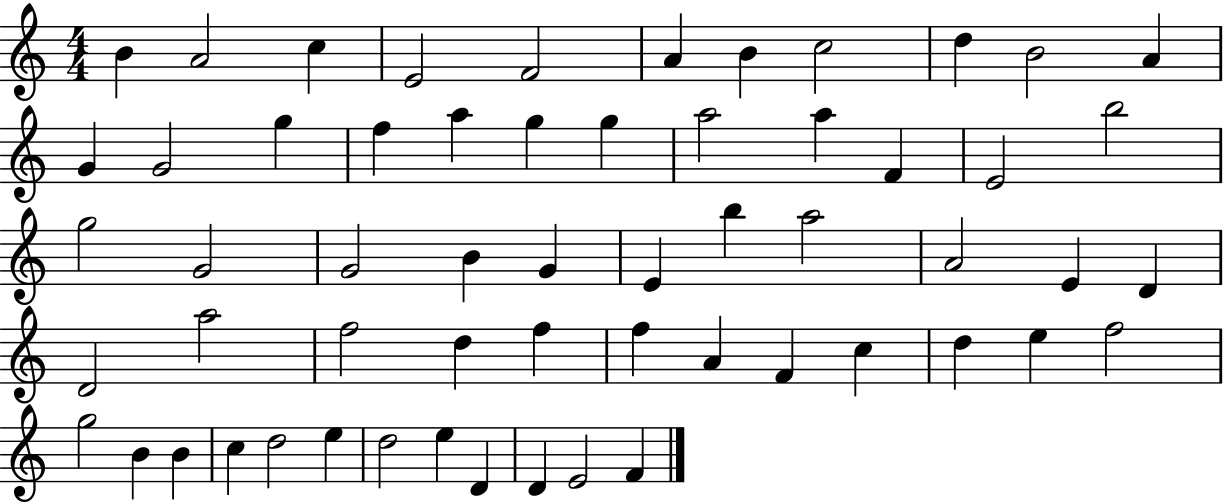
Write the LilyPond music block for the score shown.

{
  \clef treble
  \numericTimeSignature
  \time 4/4
  \key c \major
  b'4 a'2 c''4 | e'2 f'2 | a'4 b'4 c''2 | d''4 b'2 a'4 | \break g'4 g'2 g''4 | f''4 a''4 g''4 g''4 | a''2 a''4 f'4 | e'2 b''2 | \break g''2 g'2 | g'2 b'4 g'4 | e'4 b''4 a''2 | a'2 e'4 d'4 | \break d'2 a''2 | f''2 d''4 f''4 | f''4 a'4 f'4 c''4 | d''4 e''4 f''2 | \break g''2 b'4 b'4 | c''4 d''2 e''4 | d''2 e''4 d'4 | d'4 e'2 f'4 | \break \bar "|."
}